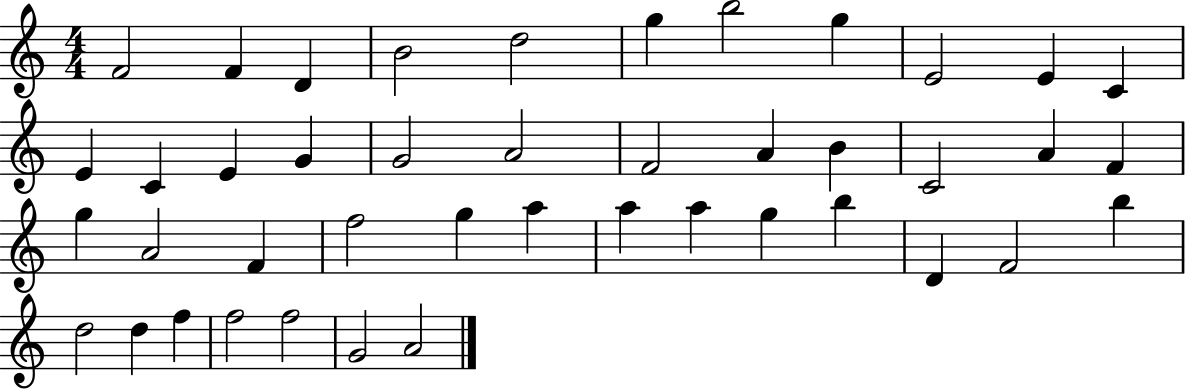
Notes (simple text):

F4/h F4/q D4/q B4/h D5/h G5/q B5/h G5/q E4/h E4/q C4/q E4/q C4/q E4/q G4/q G4/h A4/h F4/h A4/q B4/q C4/h A4/q F4/q G5/q A4/h F4/q F5/h G5/q A5/q A5/q A5/q G5/q B5/q D4/q F4/h B5/q D5/h D5/q F5/q F5/h F5/h G4/h A4/h